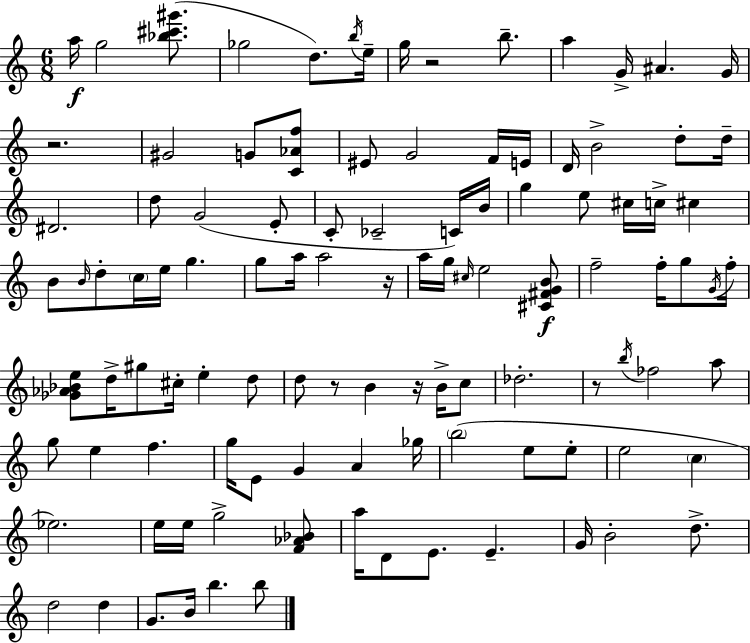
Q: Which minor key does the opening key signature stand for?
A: A minor